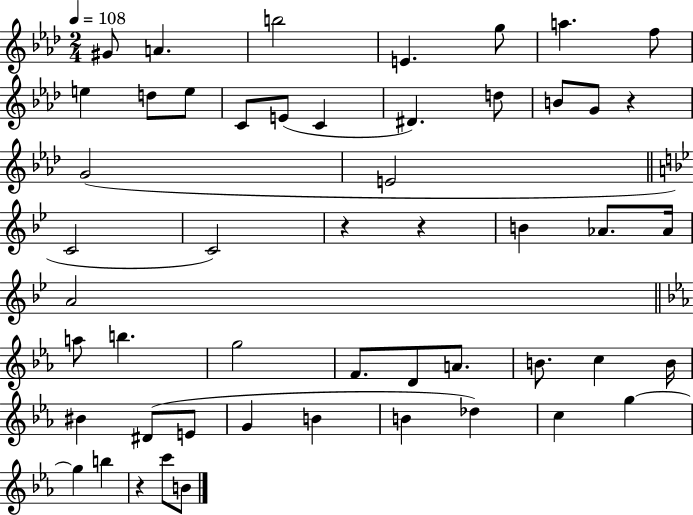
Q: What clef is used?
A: treble